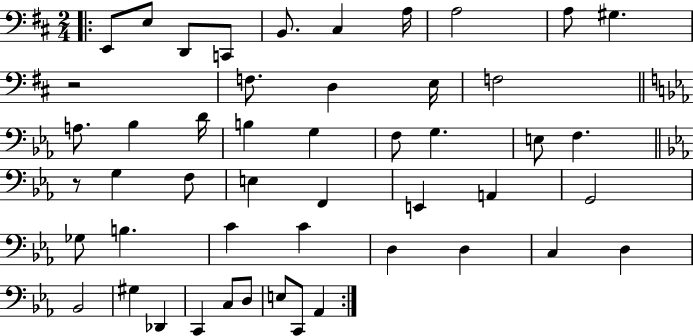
E2/e E3/e D2/e C2/e B2/e. C#3/q A3/s A3/h A3/e G#3/q. R/h F3/e. D3/q E3/s F3/h A3/e. Bb3/q D4/s B3/q G3/q F3/e G3/q. E3/e F3/q. R/e G3/q F3/e E3/q F2/q E2/q A2/q G2/h Gb3/e B3/q. C4/q C4/q D3/q D3/q C3/q D3/q Bb2/h G#3/q Db2/q C2/q C3/e D3/e E3/e C2/e Ab2/q